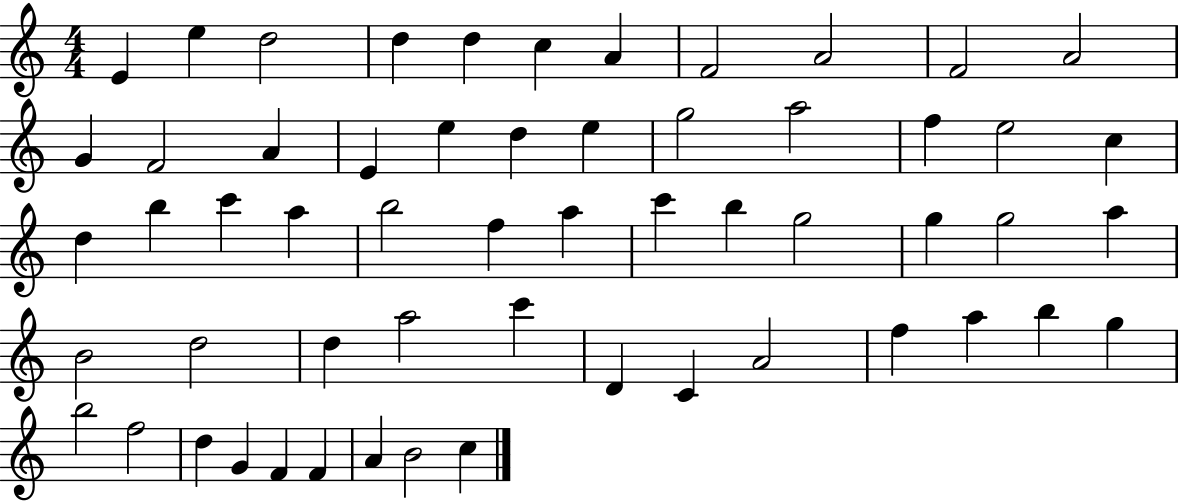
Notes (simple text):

E4/q E5/q D5/h D5/q D5/q C5/q A4/q F4/h A4/h F4/h A4/h G4/q F4/h A4/q E4/q E5/q D5/q E5/q G5/h A5/h F5/q E5/h C5/q D5/q B5/q C6/q A5/q B5/h F5/q A5/q C6/q B5/q G5/h G5/q G5/h A5/q B4/h D5/h D5/q A5/h C6/q D4/q C4/q A4/h F5/q A5/q B5/q G5/q B5/h F5/h D5/q G4/q F4/q F4/q A4/q B4/h C5/q